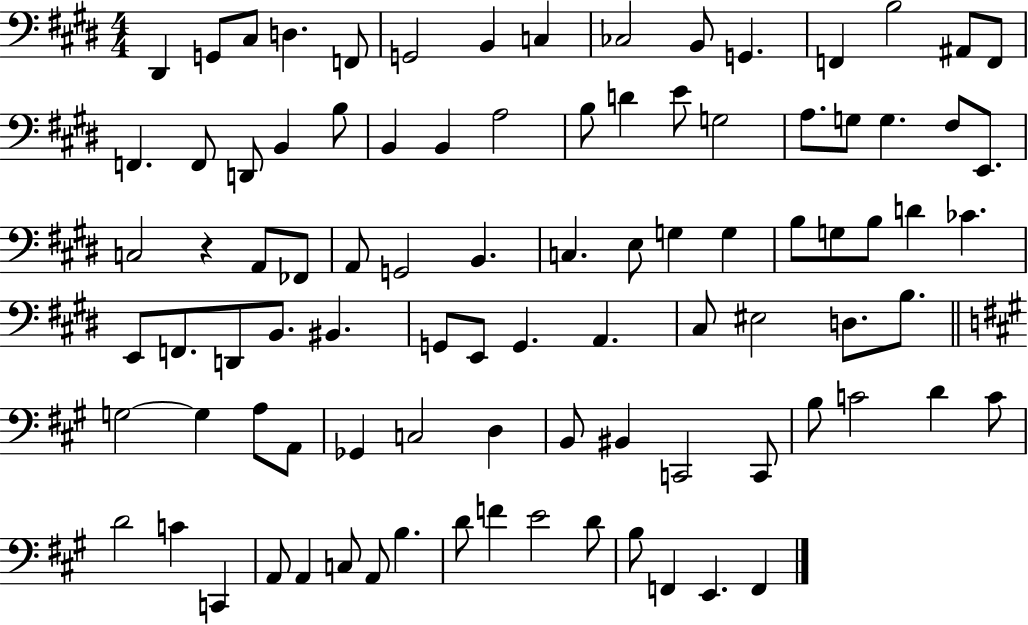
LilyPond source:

{
  \clef bass
  \numericTimeSignature
  \time 4/4
  \key e \major
  dis,4 g,8 cis8 d4. f,8 | g,2 b,4 c4 | ces2 b,8 g,4. | f,4 b2 ais,8 f,8 | \break f,4. f,8 d,8 b,4 b8 | b,4 b,4 a2 | b8 d'4 e'8 g2 | a8. g8 g4. fis8 e,8. | \break c2 r4 a,8 fes,8 | a,8 g,2 b,4. | c4. e8 g4 g4 | b8 g8 b8 d'4 ces'4. | \break e,8 f,8. d,8 b,8. bis,4. | g,8 e,8 g,4. a,4. | cis8 eis2 d8. b8. | \bar "||" \break \key a \major g2~ g4 a8 a,8 | ges,4 c2 d4 | b,8 bis,4 c,2 c,8 | b8 c'2 d'4 c'8 | \break d'2 c'4 c,4 | a,8 a,4 c8 a,8 b4. | d'8 f'4 e'2 d'8 | b8 f,4 e,4. f,4 | \break \bar "|."
}